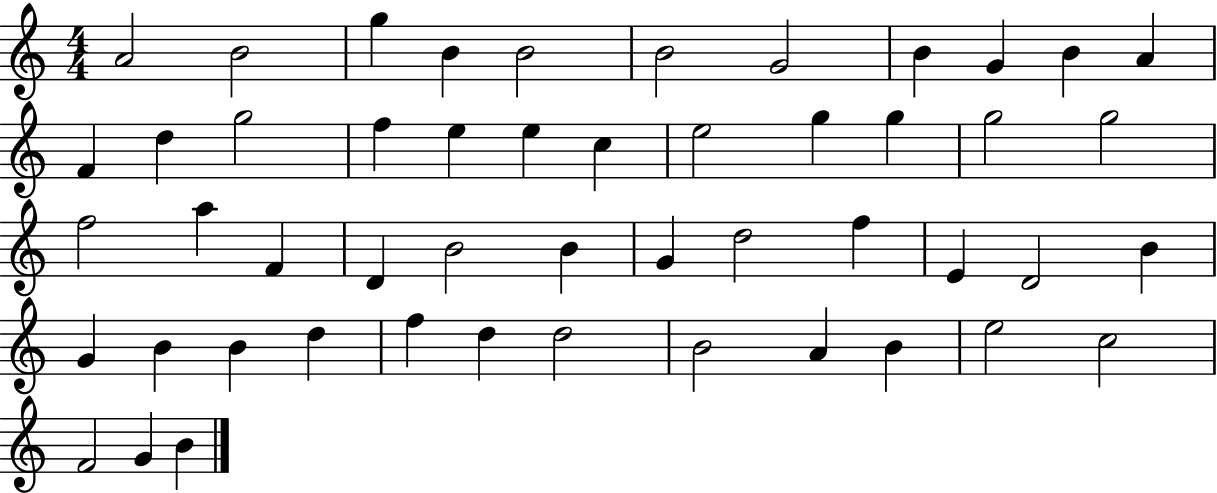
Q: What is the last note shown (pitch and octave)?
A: B4